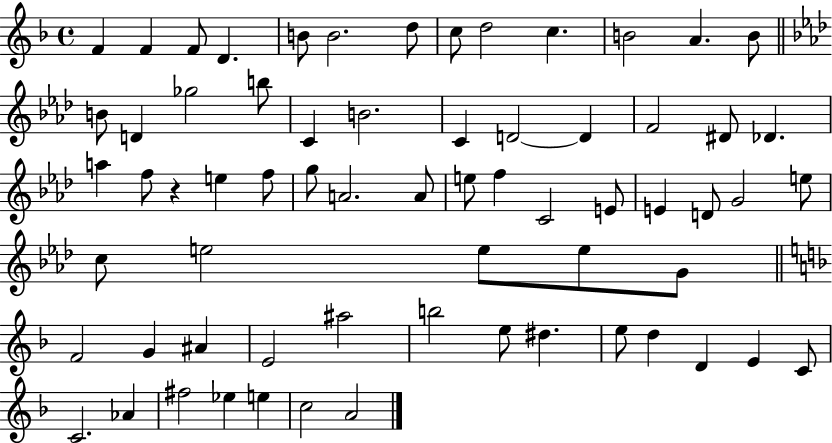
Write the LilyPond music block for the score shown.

{
  \clef treble
  \time 4/4
  \defaultTimeSignature
  \key f \major
  f'4 f'4 f'8 d'4. | b'8 b'2. d''8 | c''8 d''2 c''4. | b'2 a'4. b'8 | \break \bar "||" \break \key f \minor b'8 d'4 ges''2 b''8 | c'4 b'2. | c'4 d'2~ d'4 | f'2 dis'8 des'4. | \break a''4 f''8 r4 e''4 f''8 | g''8 a'2. a'8 | e''8 f''4 c'2 e'8 | e'4 d'8 g'2 e''8 | \break c''8 e''2 e''8 e''8 g'8 | \bar "||" \break \key d \minor f'2 g'4 ais'4 | e'2 ais''2 | b''2 e''8 dis''4. | e''8 d''4 d'4 e'4 c'8 | \break c'2. aes'4 | fis''2 ees''4 e''4 | c''2 a'2 | \bar "|."
}